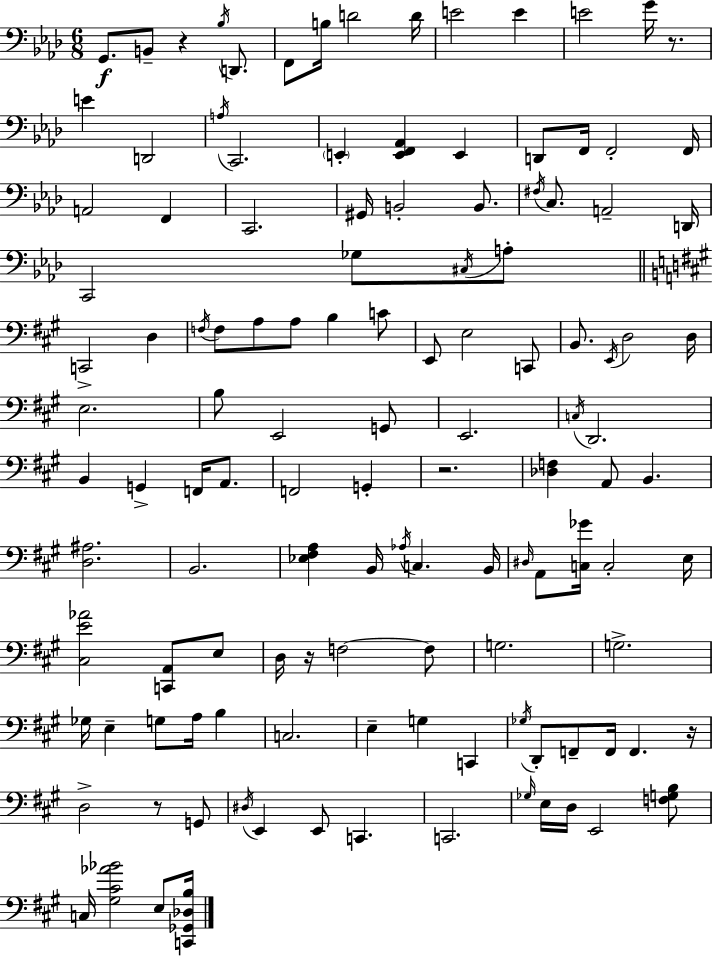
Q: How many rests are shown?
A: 6